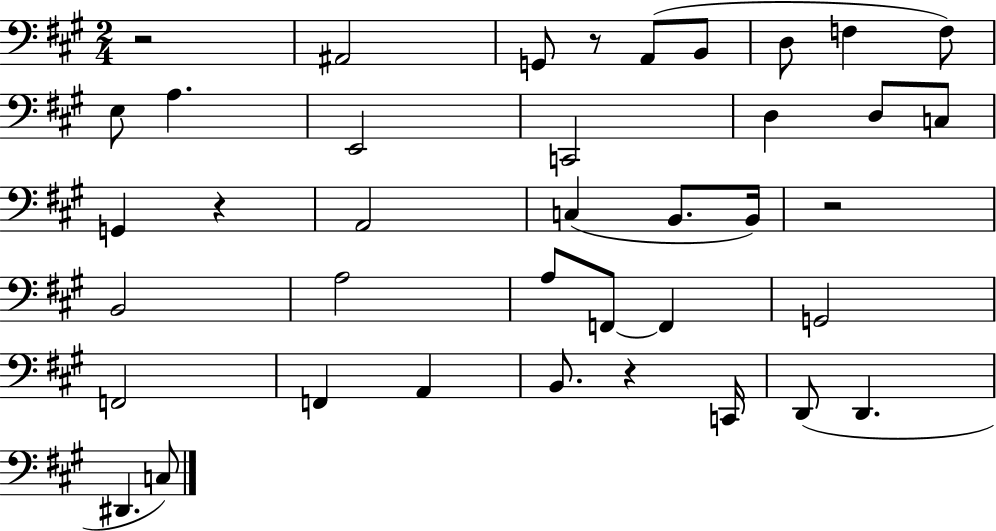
{
  \clef bass
  \numericTimeSignature
  \time 2/4
  \key a \major
  r2 | ais,2 | g,8 r8 a,8( b,8 | d8 f4 f8) | \break e8 a4. | e,2 | c,2 | d4 d8 c8 | \break g,4 r4 | a,2 | c4( b,8. b,16) | r2 | \break b,2 | a2 | a8 f,8~ f,4 | g,2 | \break f,2 | f,4 a,4 | b,8. r4 c,16 | d,8( d,4. | \break dis,4. c8) | \bar "|."
}